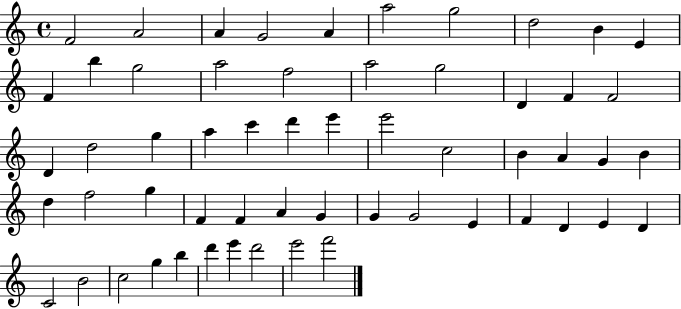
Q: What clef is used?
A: treble